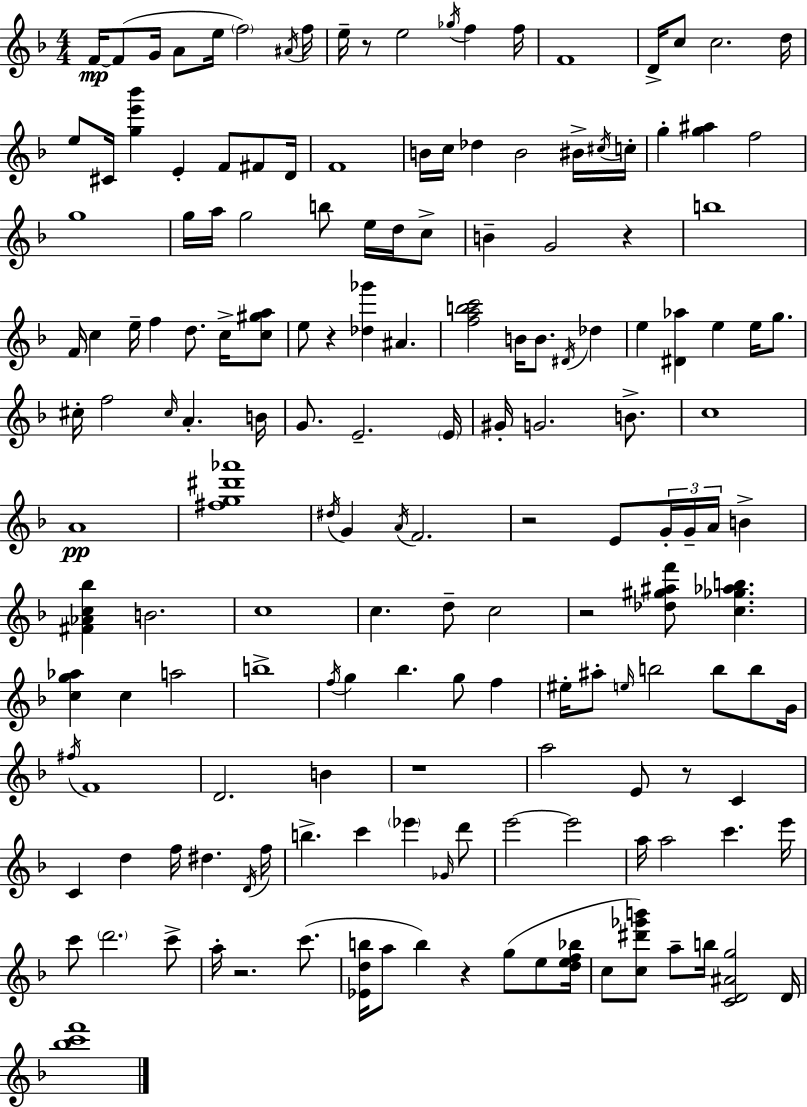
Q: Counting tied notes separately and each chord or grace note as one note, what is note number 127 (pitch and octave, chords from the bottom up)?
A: F5